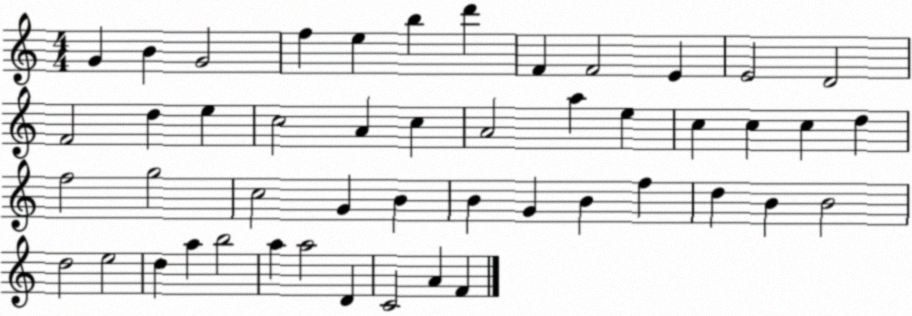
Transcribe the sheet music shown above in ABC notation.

X:1
T:
M:4/4
L:1/8
K:C
G2 B2 G4 | f2 e2 b2 d'2 | F2 F4 E2 | E4 D4 |
F4 d2 e2 | c4 A2 c2 | A4 a2 e2 | c2 c2 c2 d2 |
f4 g4 | c4 G2 B2 | B2 G2 B2 f2 | d2 B2 B4 |
d4 e4 | d2 a2 b4 | a2 a4 D2 | C4 A2 F2 |]